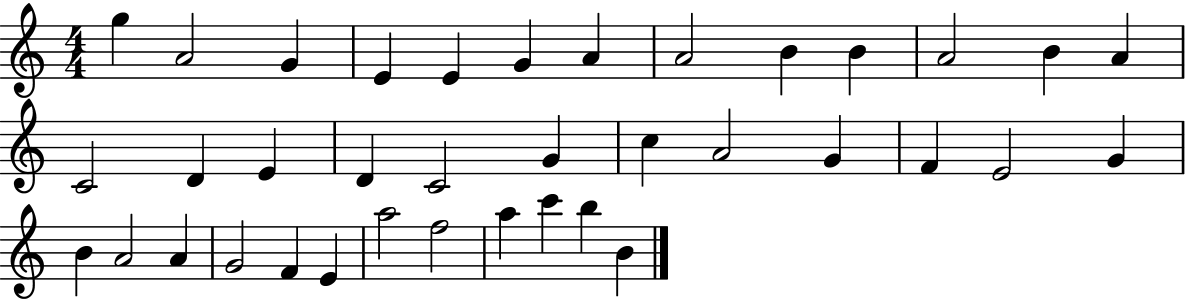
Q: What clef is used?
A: treble